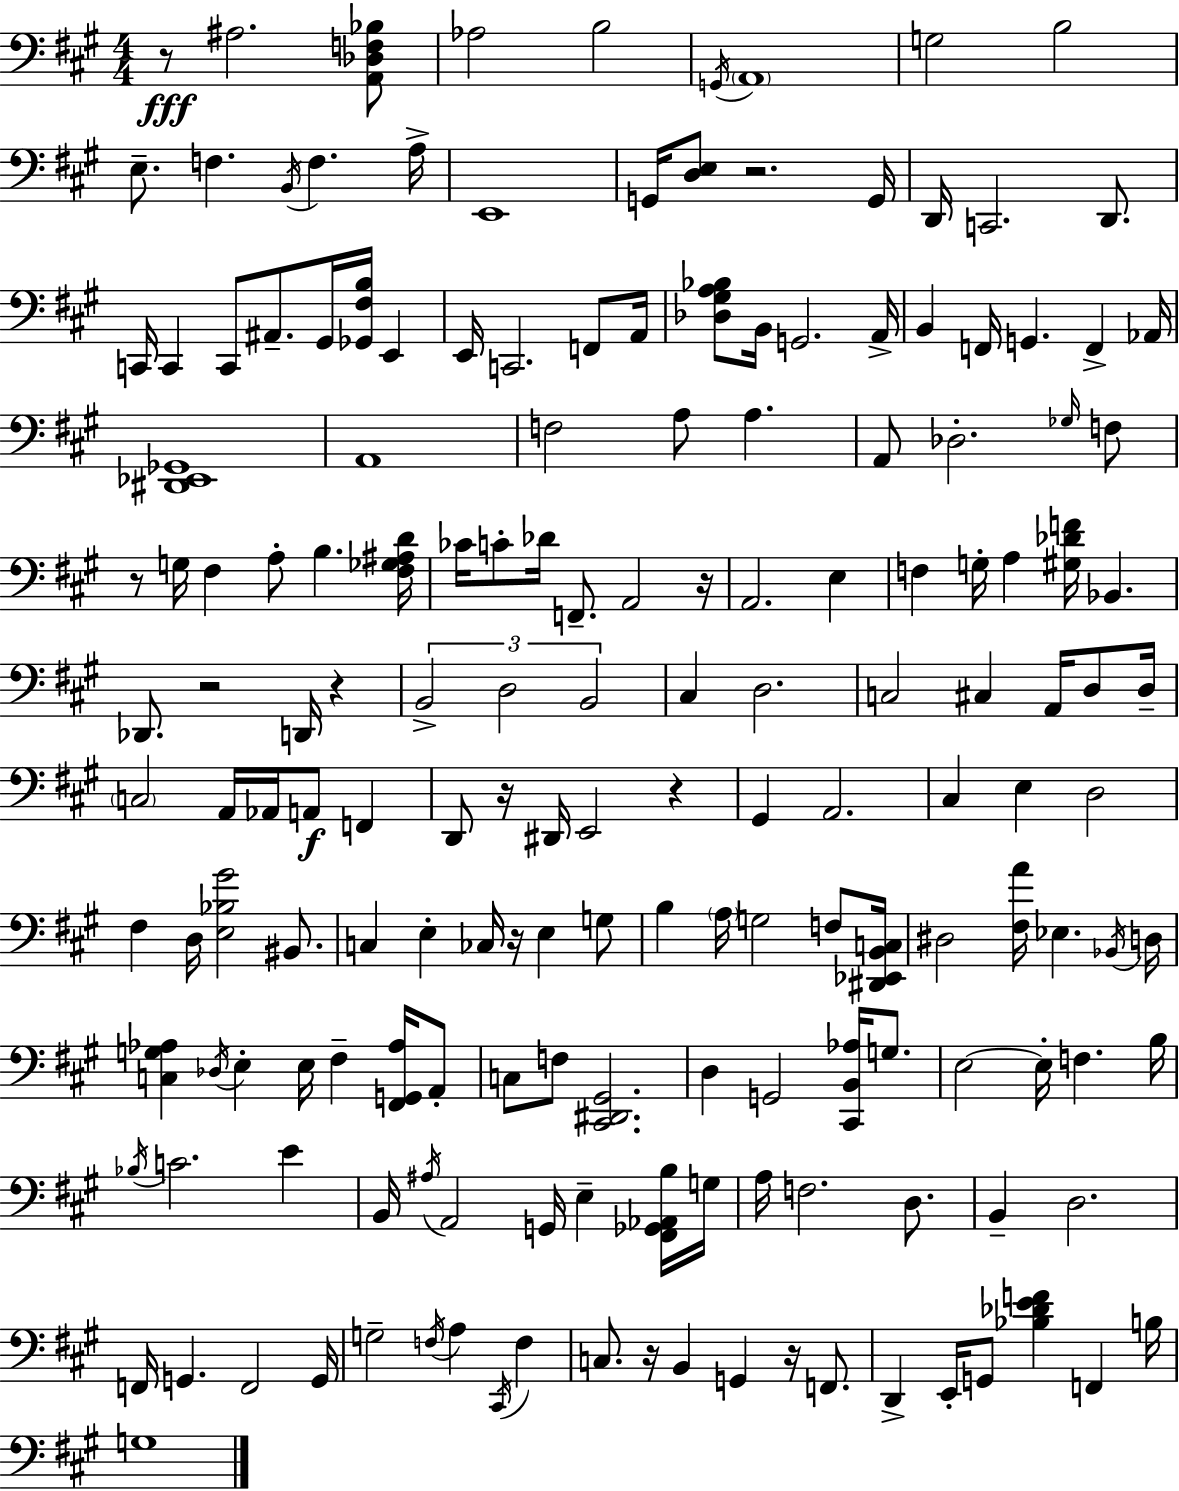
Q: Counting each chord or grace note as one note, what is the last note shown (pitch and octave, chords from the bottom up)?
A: G3